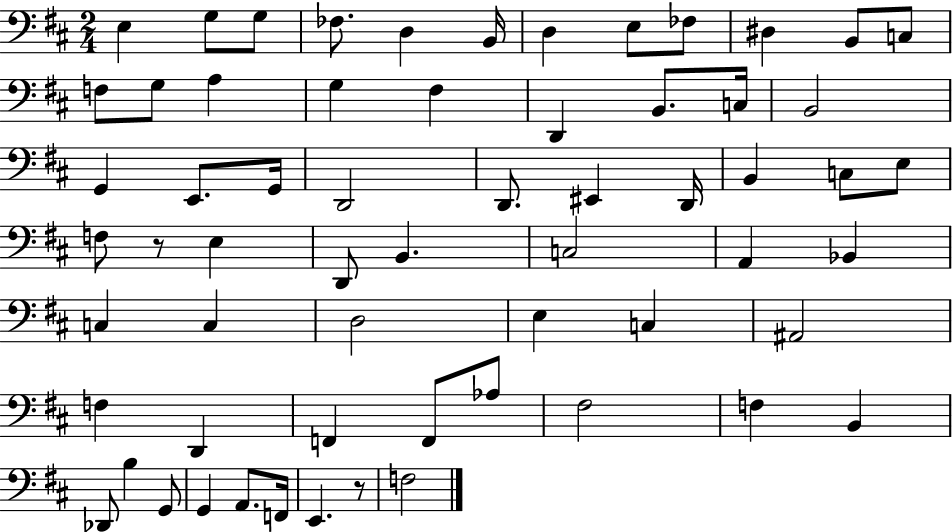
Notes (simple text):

E3/q G3/e G3/e Fb3/e. D3/q B2/s D3/q E3/e Fb3/e D#3/q B2/e C3/e F3/e G3/e A3/q G3/q F#3/q D2/q B2/e. C3/s B2/h G2/q E2/e. G2/s D2/h D2/e. E#2/q D2/s B2/q C3/e E3/e F3/e R/e E3/q D2/e B2/q. C3/h A2/q Bb2/q C3/q C3/q D3/h E3/q C3/q A#2/h F3/q D2/q F2/q F2/e Ab3/e F#3/h F3/q B2/q Db2/e B3/q G2/e G2/q A2/e. F2/s E2/q. R/e F3/h